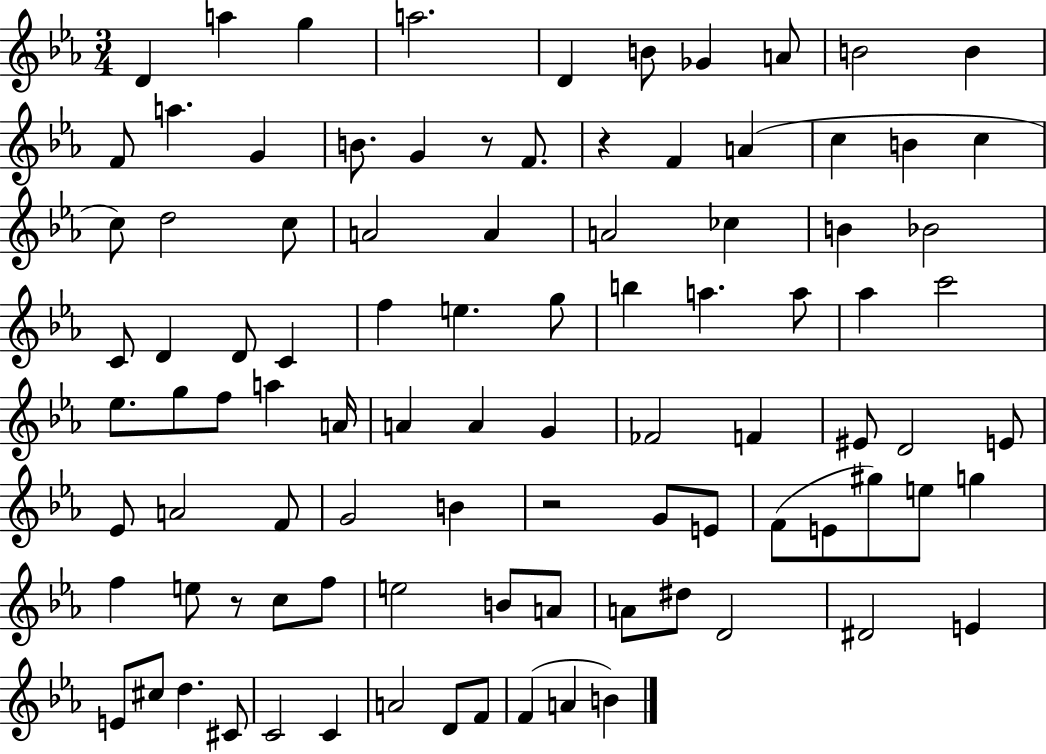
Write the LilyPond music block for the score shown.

{
  \clef treble
  \numericTimeSignature
  \time 3/4
  \key ees \major
  d'4 a''4 g''4 | a''2. | d'4 b'8 ges'4 a'8 | b'2 b'4 | \break f'8 a''4. g'4 | b'8. g'4 r8 f'8. | r4 f'4 a'4( | c''4 b'4 c''4 | \break c''8) d''2 c''8 | a'2 a'4 | a'2 ces''4 | b'4 bes'2 | \break c'8 d'4 d'8 c'4 | f''4 e''4. g''8 | b''4 a''4. a''8 | aes''4 c'''2 | \break ees''8. g''8 f''8 a''4 a'16 | a'4 a'4 g'4 | fes'2 f'4 | eis'8 d'2 e'8 | \break ees'8 a'2 f'8 | g'2 b'4 | r2 g'8 e'8 | f'8( e'8 gis''8) e''8 g''4 | \break f''4 e''8 r8 c''8 f''8 | e''2 b'8 a'8 | a'8 dis''8 d'2 | dis'2 e'4 | \break e'8 cis''8 d''4. cis'8 | c'2 c'4 | a'2 d'8 f'8 | f'4( a'4 b'4) | \break \bar "|."
}